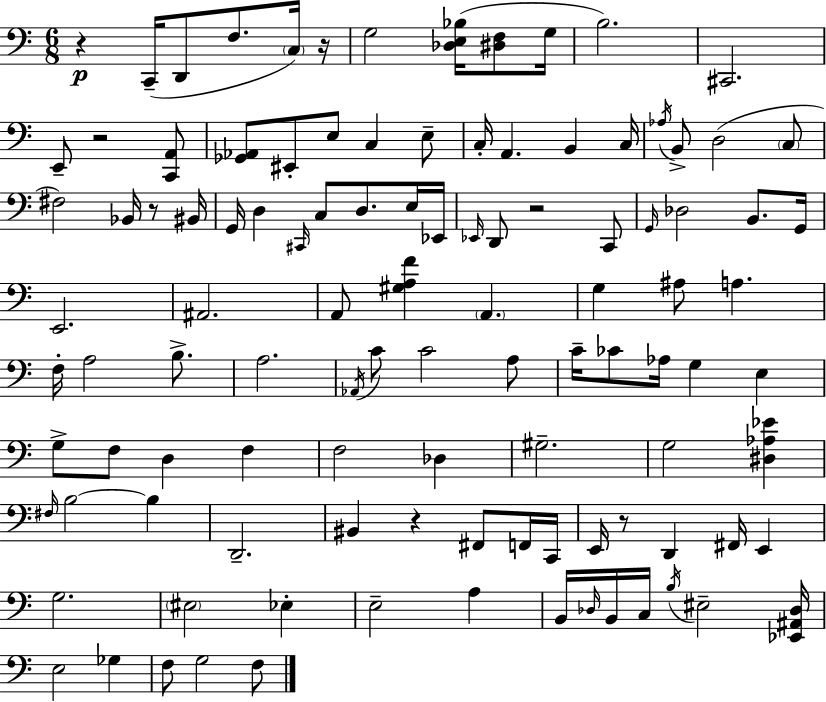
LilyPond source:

{
  \clef bass
  \numericTimeSignature
  \time 6/8
  \key a \minor
  r4\p c,16--( d,8 f8. \parenthesize c16) r16 | g2 <des e bes>16( <dis f>8 g16 | b2.) | cis,2. | \break e,8-- r2 <c, a,>8 | <ges, aes,>8 eis,8-. e8 c4 e8-- | c16-. a,4. b,4 c16 | \acciaccatura { aes16 } b,8-> d2( \parenthesize c8 | \break fis2) bes,16 r8 bis,16 | g,16 d4 \grace { cis,16 } c8 d8. e16 ees,16 | \grace { ees,16 } d,8 r2 c,8 | \grace { g,16 } des2 b,8. g,16 | \break e,2. | ais,2. | a,8 <gis a f'>4 \parenthesize a,4. | g4 ais8 a4. | \break f16-. a2 b8.-> | a2. | \acciaccatura { aes,16 } c'8 c'2 a8 | c'16-- ces'8 aes16 g4 e4 | \break g8-> f8 d4 f4 | f2 des4 | gis2.-- | g2 <dis aes ees'>4 | \break \grace { fis16 } b2~ b4 | d,2.-- | bis,4 r4 fis,8 f,16 c,16 | e,16 r8 d,4 fis,16 e,4 | \break g2. | \parenthesize eis2 ees4-. | e2-- a4 | b,16 \grace { des16 } b,16 c16 \acciaccatura { b16 } eis2-- <ees, ais, des>16 | \break e2 ges4 | f8 g2 f8 | \bar "|."
}